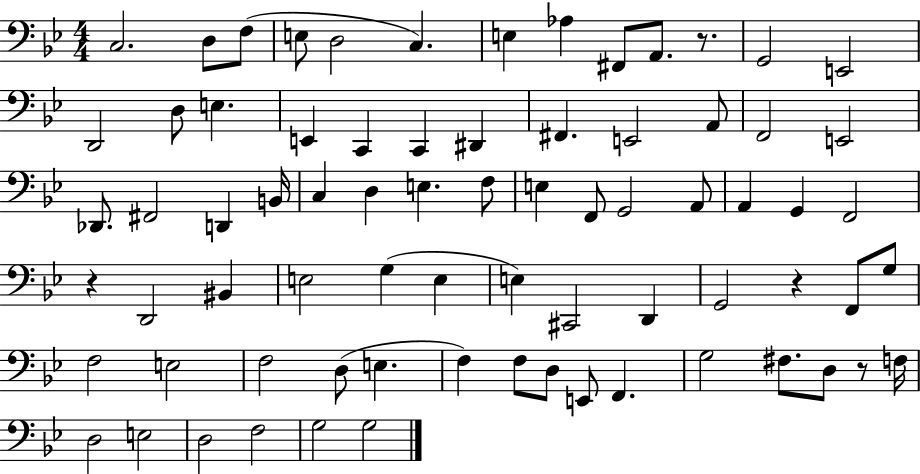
{
  \clef bass
  \numericTimeSignature
  \time 4/4
  \key bes \major
  c2. d8 f8( | e8 d2 c4.) | e4 aes4 fis,8 a,8. r8. | g,2 e,2 | \break d,2 d8 e4. | e,4 c,4 c,4 dis,4 | fis,4. e,2 a,8 | f,2 e,2 | \break des,8. fis,2 d,4 b,16 | c4 d4 e4. f8 | e4 f,8 g,2 a,8 | a,4 g,4 f,2 | \break r4 d,2 bis,4 | e2 g4( e4 | e4) cis,2 d,4 | g,2 r4 f,8 g8 | \break f2 e2 | f2 d8( e4. | f4) f8 d8 e,8 f,4. | g2 fis8. d8 r8 f16 | \break d2 e2 | d2 f2 | g2 g2 | \bar "|."
}